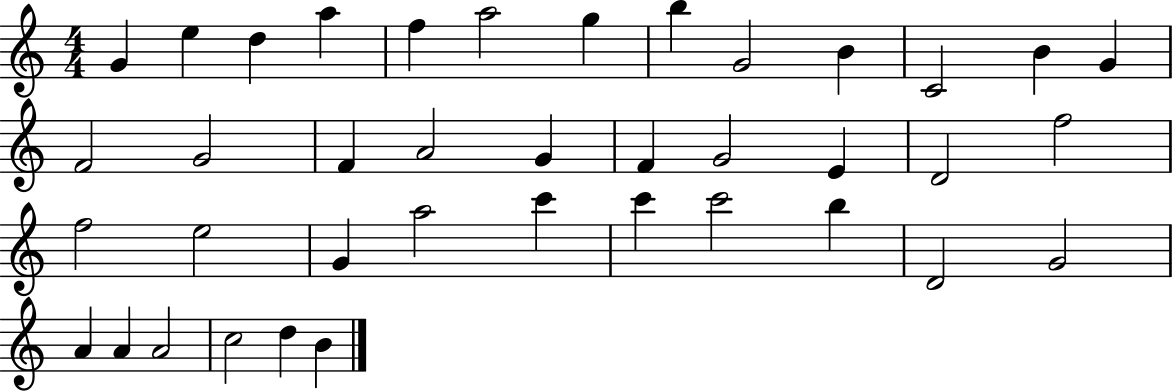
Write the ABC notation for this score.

X:1
T:
M:4/4
L:1/8
K:C
G2 e2 d2 a2 | f2 a4 g2 | b2 G4 B2 | C4 B2 G2 |
F4 G4 | F2 A4 G2 | F2 G4 E2 | D4 f4 |
f4 e4 | G2 a4 c'2 | c'2 c'4 b2 | D4 G4 |
A2 A2 A4 | c4 d2 B2 |]